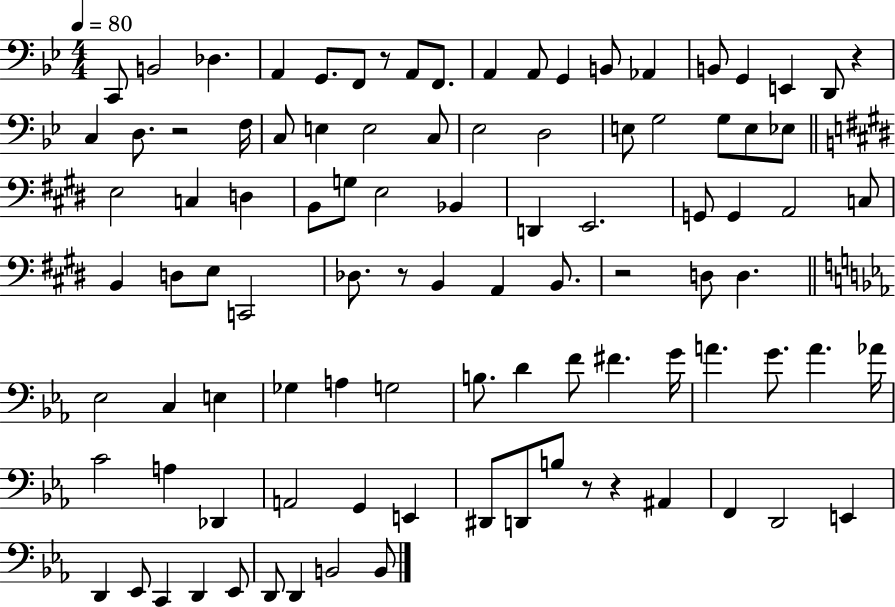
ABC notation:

X:1
T:
M:4/4
L:1/8
Q:1/4=80
K:Bb clef=bass
C,, =B,,4 _D,3 | A,,2 G,,3/2 F,, z A,, F,,3/2 | A,,2 A,, G,,2 =B,, _A,,2 | =B,, G,,2 =E,,2 D,, z2 |
C,2 D,3/2 z4 F,/2 | C, =E,2 =E,4 C, | E,4 D,4 | =E, G,4 G, =E, _E, ||
K:E clef=bass
E,4 =C,2 =D,2 | B,, =G, E,4 _B,,2 | =D,,2 E,,6 | =G,, =G,,2 A,,4 =C, |
B,,2 =D, E, =C,,4 | _D,3/2 z B,,2 A,,2 B,,3/2 | z4 =D, =D,3 ||
K:Eb clef=bass
E,4 C,2 =E,2 | _G,2 =A,2 =G,4 | =B,3/2 D2 F ^F3 G/2 | =A3 G3/2 =A3 _A/2 |
C4 =A,2 _D,,2 | =A,,4 G,,2 =E,,2 | ^D,, =D,, =B, z z2 ^A,,2 | F,,2 D,,4 =E,,2 |
D,,2 E,, C,,2 D,,2 E,, | D,, D,,2 =B,,4 =B,, |]